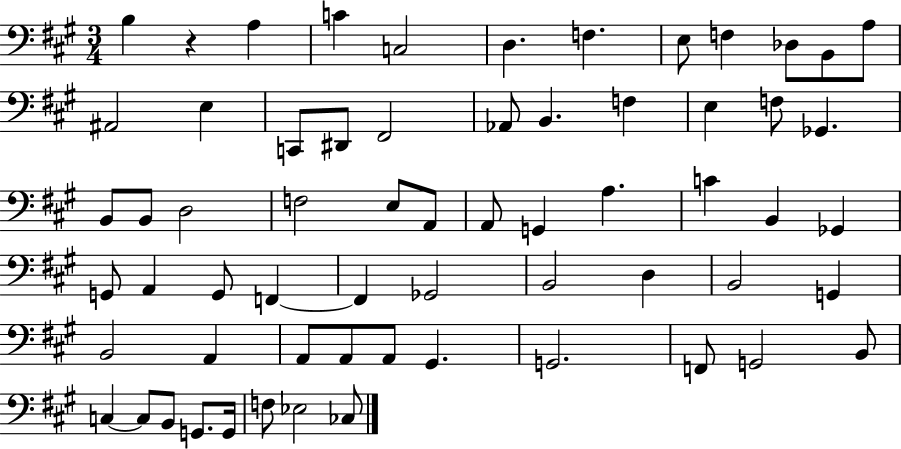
{
  \clef bass
  \numericTimeSignature
  \time 3/4
  \key a \major
  b4 r4 a4 | c'4 c2 | d4. f4. | e8 f4 des8 b,8 a8 | \break ais,2 e4 | c,8 dis,8 fis,2 | aes,8 b,4. f4 | e4 f8 ges,4. | \break b,8 b,8 d2 | f2 e8 a,8 | a,8 g,4 a4. | c'4 b,4 ges,4 | \break g,8 a,4 g,8 f,4~ | f,4 ges,2 | b,2 d4 | b,2 g,4 | \break b,2 a,4 | a,8 a,8 a,8 gis,4. | g,2. | f,8 g,2 b,8 | \break c4~ c8 b,8 g,8. g,16 | f8 ees2 ces8 | \bar "|."
}